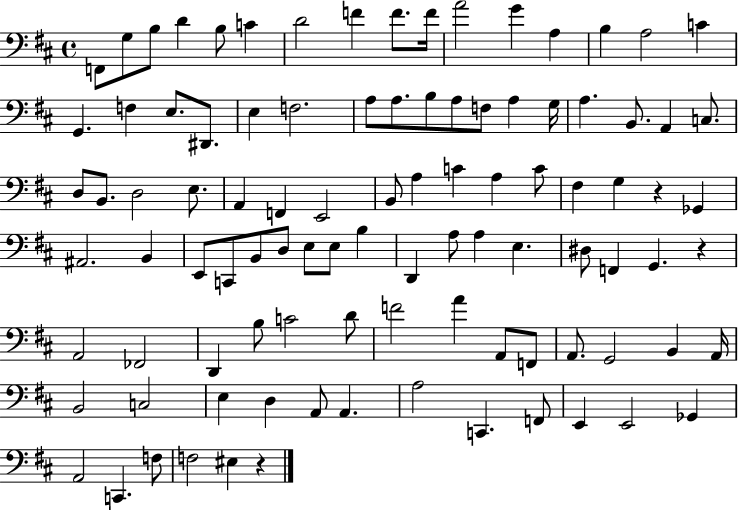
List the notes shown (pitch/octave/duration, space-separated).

F2/e G3/e B3/e D4/q B3/e C4/q D4/h F4/q F4/e. F4/s A4/h G4/q A3/q B3/q A3/h C4/q G2/q. F3/q E3/e. D#2/e. E3/q F3/h. A3/e A3/e. B3/e A3/e F3/e A3/q G3/s A3/q. B2/e. A2/q C3/e. D3/e B2/e. D3/h E3/e. A2/q F2/q E2/h B2/e A3/q C4/q A3/q C4/e F#3/q G3/q R/q Gb2/q A#2/h. B2/q E2/e C2/e B2/e D3/e E3/e E3/e B3/q D2/q A3/e A3/q E3/q. D#3/e F2/q G2/q. R/q A2/h Fb2/h D2/q B3/e C4/h D4/e F4/h A4/q A2/e F2/e A2/e. G2/h B2/q A2/s B2/h C3/h E3/q D3/q A2/e A2/q. A3/h C2/q. F2/e E2/q E2/h Gb2/q A2/h C2/q. F3/e F3/h E#3/q R/q